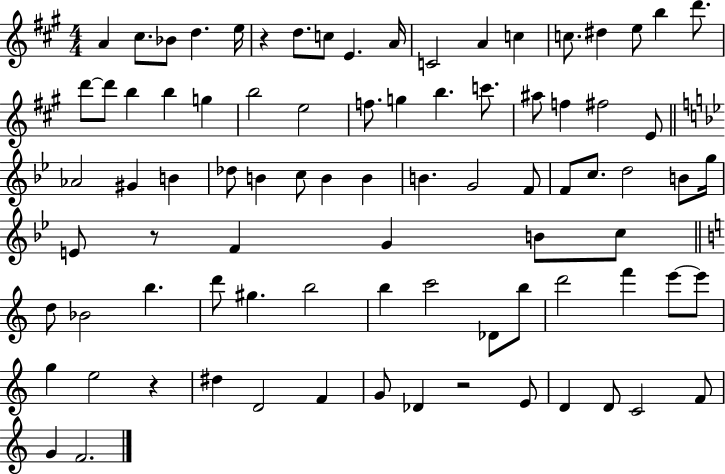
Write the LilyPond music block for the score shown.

{
  \clef treble
  \numericTimeSignature
  \time 4/4
  \key a \major
  a'4 cis''8. bes'8 d''4. e''16 | r4 d''8. c''8 e'4. a'16 | c'2 a'4 c''4 | c''8. dis''4 e''8 b''4 d'''8. | \break d'''8~ d'''8 b''4 b''4 g''4 | b''2 e''2 | f''8. g''4 b''4. c'''8. | ais''8 f''4 fis''2 e'8 | \break \bar "||" \break \key bes \major aes'2 gis'4 b'4 | des''8 b'4 c''8 b'4 b'4 | b'4. g'2 f'8 | f'8 c''8. d''2 b'8 g''16 | \break e'8 r8 f'4 g'4 b'8 c''8 | \bar "||" \break \key c \major d''8 bes'2 b''4. | d'''8 gis''4. b''2 | b''4 c'''2 des'8 b''8 | d'''2 f'''4 e'''8~ e'''8 | \break g''4 e''2 r4 | dis''4 d'2 f'4 | g'8 des'4 r2 e'8 | d'4 d'8 c'2 f'8 | \break g'4 f'2. | \bar "|."
}